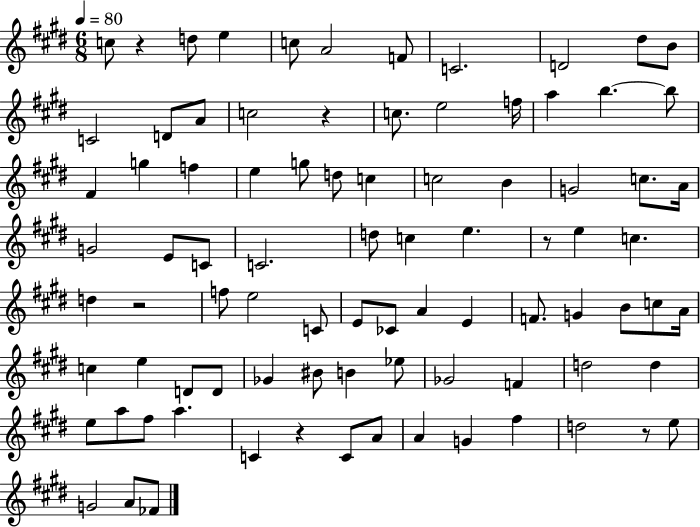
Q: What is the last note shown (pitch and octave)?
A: Fb4